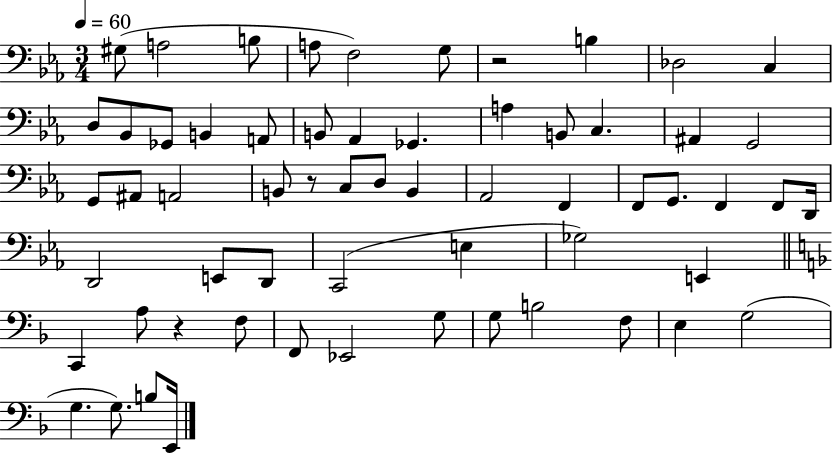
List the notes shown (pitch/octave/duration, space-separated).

G#3/e A3/h B3/e A3/e F3/h G3/e R/h B3/q Db3/h C3/q D3/e Bb2/e Gb2/e B2/q A2/e B2/e Ab2/q Gb2/q. A3/q B2/e C3/q. A#2/q G2/h G2/e A#2/e A2/h B2/e R/e C3/e D3/e B2/q Ab2/h F2/q F2/e G2/e. F2/q F2/e D2/s D2/h E2/e D2/e C2/h E3/q Gb3/h E2/q C2/q A3/e R/q F3/e F2/e Eb2/h G3/e G3/e B3/h F3/e E3/q G3/h G3/q. G3/e. B3/e E2/s